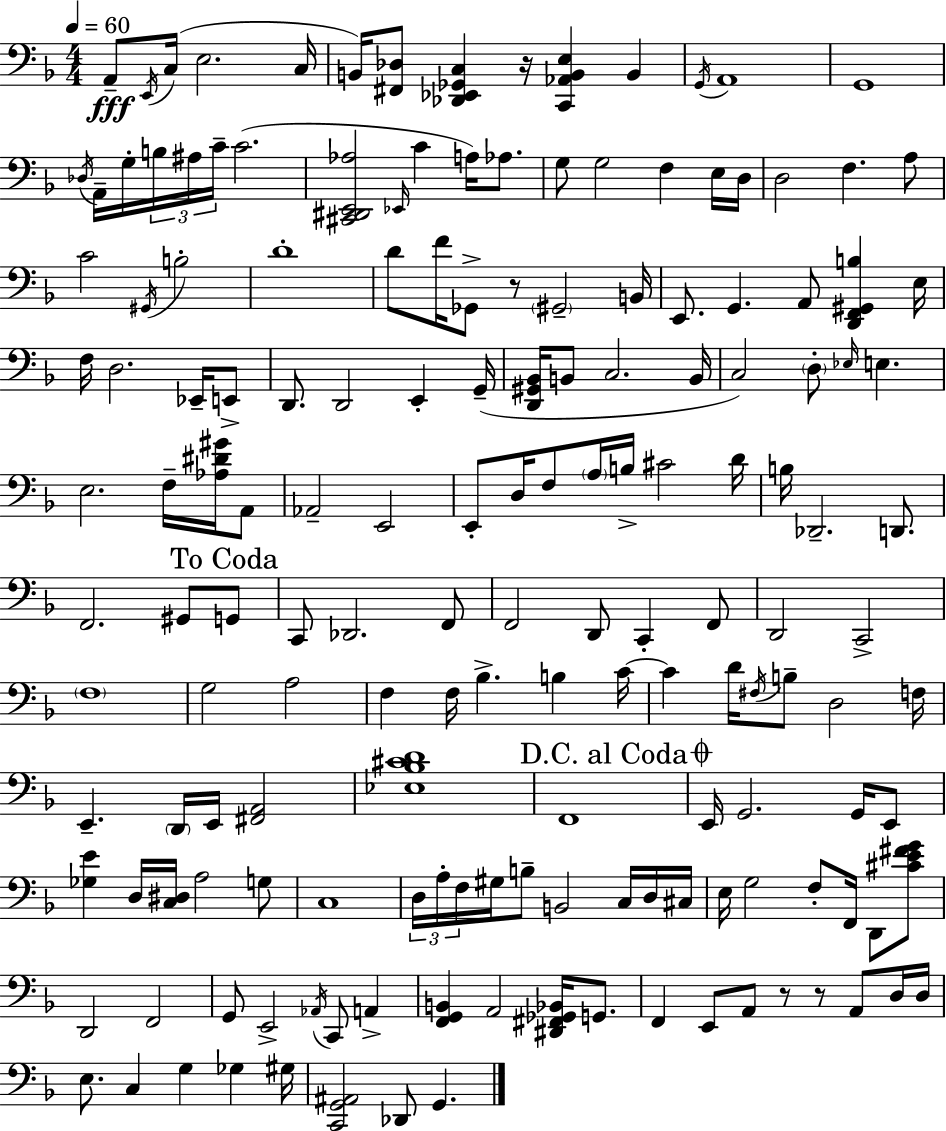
X:1
T:
M:4/4
L:1/8
Q:1/4=60
K:Dm clef=bass
!fff!!tenuto!A,, {/E,,/2} (C,/2 E,6 C,/2 | =B,,/2) [^F,,_D,] [_D,,_E,,_G,,C,]2 z/2 [C,,_A,,=B,,=E,]2 =B,,2 | {/G,,/2} A,,8 | G,,8 |
{/_D,/2} !tenuto!A,,/2 .G,/2 (3=B,/2 ^A,/2 !tenuto!C/2 (C6 | [^C,,^D,,E,,_A,]4 {_E,,/2} =C2 =A,/2) _A,3/2 | G, G,4 F,2 E,/2 D,/2 | D,4 F,3 A, |
C4 {/^G,,/2} .=B,4 | .D8 | D F/2 !accent!_G,, z !tenuto!^G,,4 =B,,/2 | E,,3/2 G,,3 A,, [D,,F,,^G,,=B,]2 E,/2 |
F,/2 D,6 !tenuto!_E,,/2 !accent!=E,, | D,,3/2 D,,4 .E,,2 (!tenuto!G,,/2 | [D,,^G,,B,,]/2 =B,, C,6 =B,,/2 | C,4) .D, {_E,/2} =E,3 |
E,6 !tenuto!F,/2 [_A,^D^G]/2 =A,, | !tenuto!_A,,4 E,,4 | .E,, D,/2 F, A,/2 !accent!=B,/2 ^C4 D/2 | =B,/2 !tenuto!_D,,6 =D,,3/2 |
F,,6 ^G,, =G,, "^To Coda"| C,, _D,,6 F,, | F,,4 D,, .C,,2 F,, | D,,4 !accent!C,,4 |
F,8 | G,4 A,4 | F,2 F,/2 !accent!B,3 =B,2 C/2- | C2 D/2 {/^F,/2} !tenuto!=B, D,4 =F,/2 |
!tenuto!E,,3 D,,/2 E,,/2 [^F,,A,,]4 | [_E,B,^CD]8 | F,,8 "^D.C. al Coda"| !coda!E,,/2 G,,6 G,,/2 E,, |
[_G,E]2 D,/2 [C,^D,]/2 A,4 =G, | C,8 | (3D,/2 .A,/2 F,/2 ^G,/2 !tenuto!=B, =B,,4 C,/2 D,/2 ^C,/2 | E,/2 G,4 .F, F,,/2 D,, [^CE^FG] |
D,,4 F,,4 | G,, !accent!E,,4 {/_A,,/2} C,, !accent!=A,,2 | [F,,G,,=B,,]2 A,,4 [^D,,^F,,_G,,_B,,]/2 =G,,3/2 | F,,2 E,, A,, z z A,, D,/2 D,/2 |
E,3/2 C,2 G,2 _G,2 ^G,/2 | [C,,G,,^A,,]4 _D,, G,,3 |]